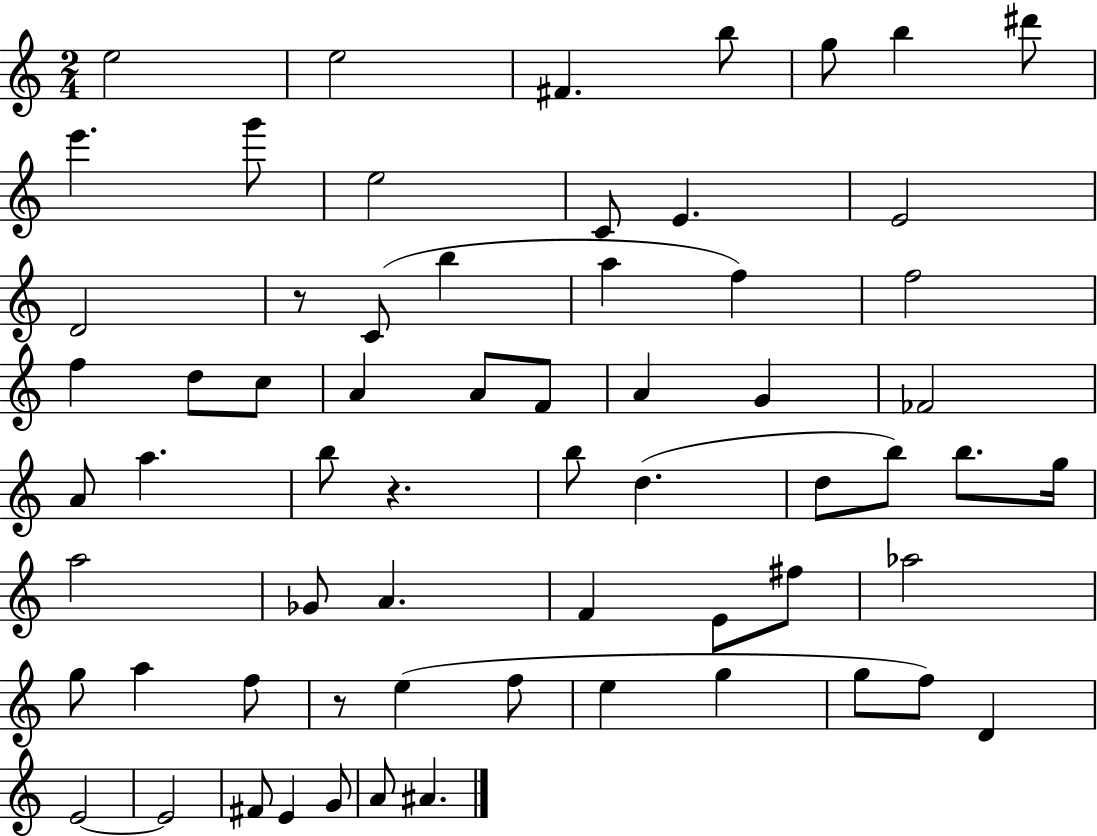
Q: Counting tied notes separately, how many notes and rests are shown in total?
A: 64